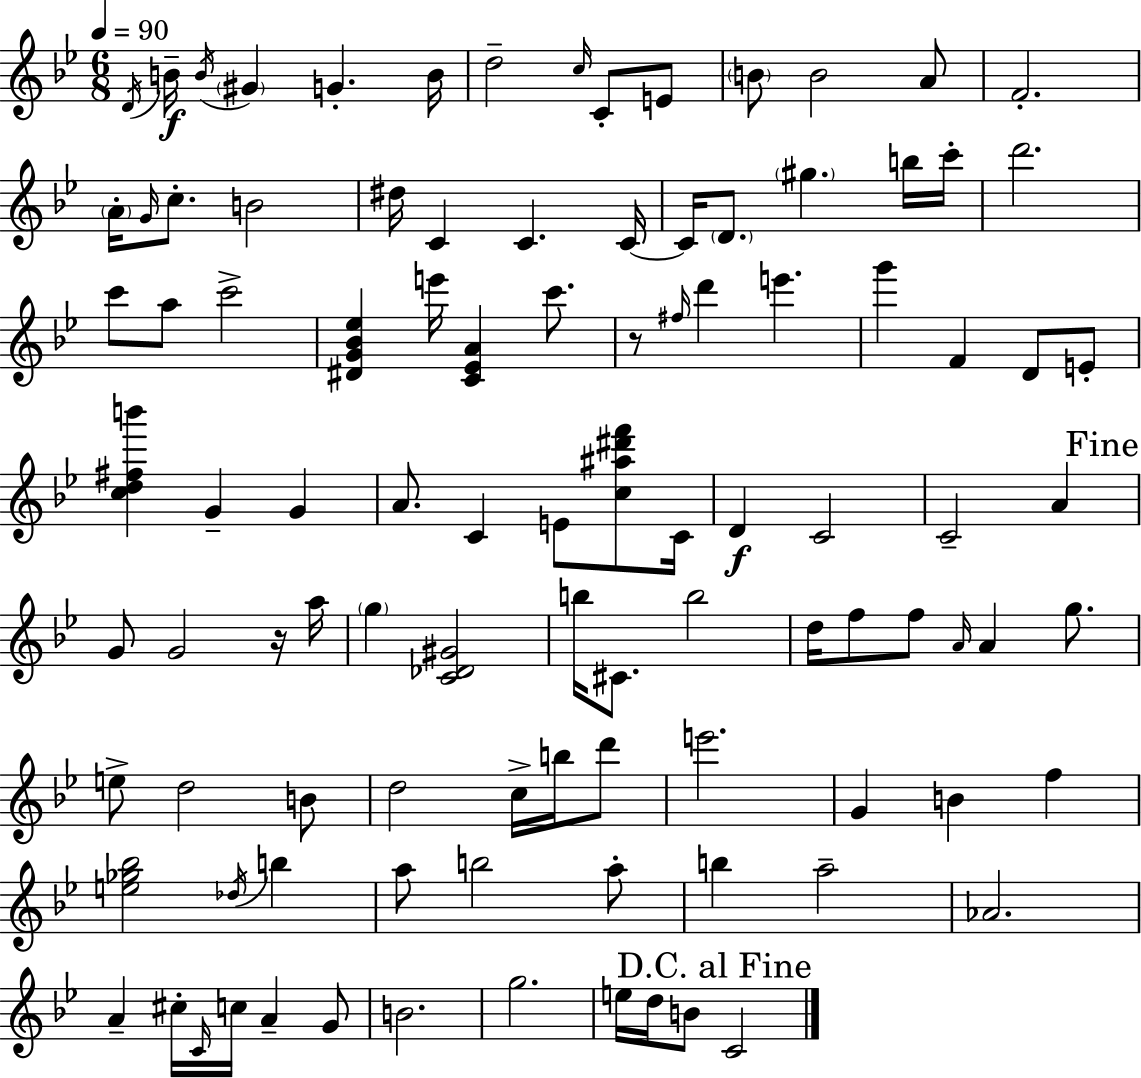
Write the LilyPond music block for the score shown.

{
  \clef treble
  \numericTimeSignature
  \time 6/8
  \key g \minor
  \tempo 4 = 90
  \acciaccatura { d'16 }\f b'16-- \acciaccatura { b'16 } \parenthesize gis'4 g'4.-. b'16 | d''2-- \grace { c''16 } c'8-. e'8 | \parenthesize b'8 b'2 a'8 | f'2.-. | \break \parenthesize a'16-. \grace { g'16 } c''8.-. b'2 | dis''16 c'4 c'4. c'16~ | c'16 \parenthesize d'8. \parenthesize gis''4. b''16 c'''16-. | d'''2. | \break c'''8 a''8 c'''2-> | <dis' g' bes' ees''>4 e'''16 <c' ees' a'>4 c'''8. | r8 \grace { fis''16 } d'''4 e'''4. | g'''4 f'4 d'8 e'8-. | \break <c'' d'' fis'' b'''>4 g'4-- g'4 | a'8. c'4 e'8 <c'' ais'' dis''' f'''>8 c'16 | d'4\f c'2 | c'2-- a'4 | \break \once \override Score.RehearsalMark.break-visibility = #begin-of-line-invisible \once \override Score.RehearsalMark.self-alignment-X = #RIGHT \mark "Fine" g'8 g'2 r16 a''16 | \parenthesize g''4 <c' des' gis'>2 | b''16 cis'8. b''2 | d''16 f''8 f''8 \grace { a'16 } a'4 g''8. | \break e''8-> d''2 b'8 | d''2 c''16-> b''16 d'''8 | e'''2. | g'4 b'4 f''4 | \break <e'' ges'' bes''>2 \acciaccatura { des''16 } b''4 | a''8 b''2 a''8-. | b''4 a''2-- | aes'2. | \break a'4-- cis''16-. \grace { c'16 } c''16 a'4-- g'8 | b'2. | g''2. | e''16 d''16 b'8 c'2 | \break \once \override Score.RehearsalMark.break-visibility = #begin-of-line-invisible \once \override Score.RehearsalMark.self-alignment-X = #RIGHT \mark "D.C. al Fine" \bar "|."
}